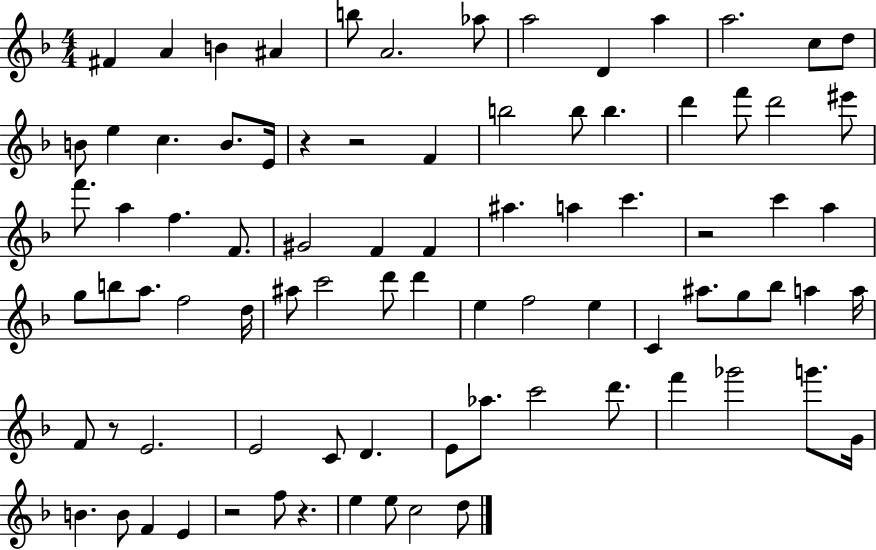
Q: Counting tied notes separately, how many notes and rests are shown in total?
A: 84